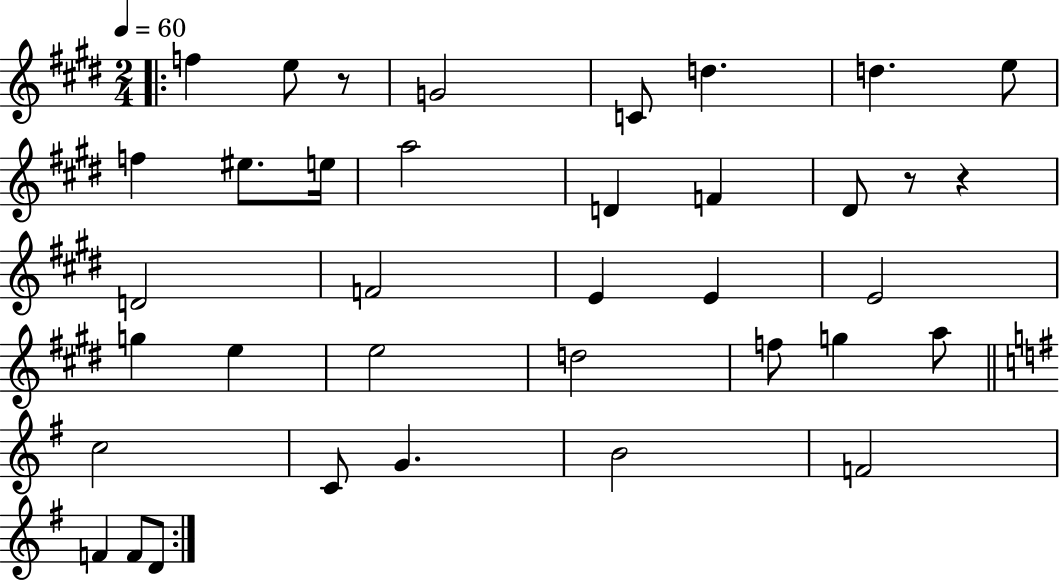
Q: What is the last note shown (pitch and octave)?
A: D4